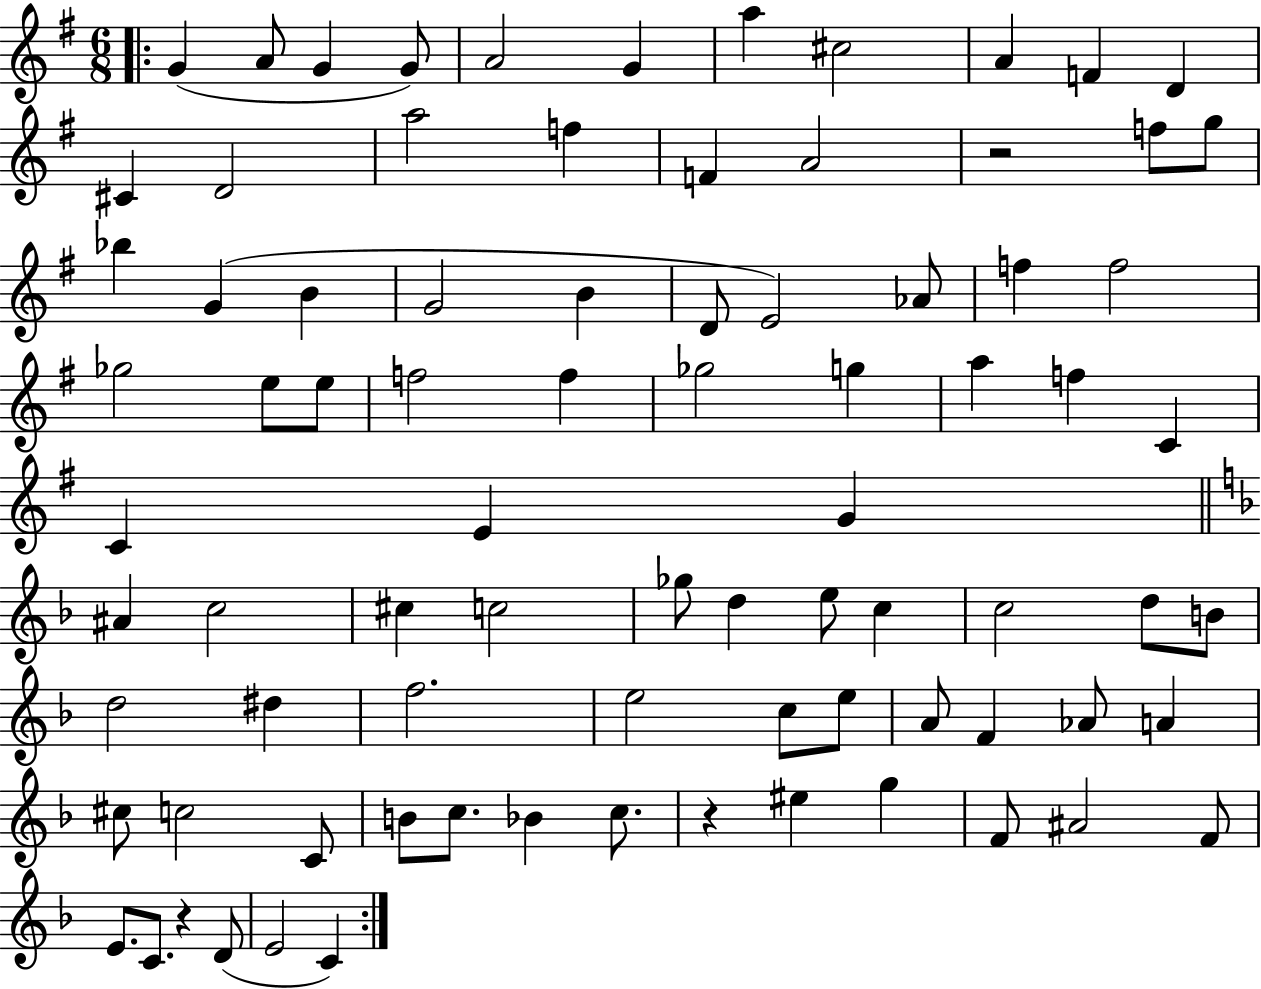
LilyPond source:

{
  \clef treble
  \numericTimeSignature
  \time 6/8
  \key g \major
  \repeat volta 2 { \bar ".|:" g'4( a'8 g'4 g'8) | a'2 g'4 | a''4 cis''2 | a'4 f'4 d'4 | \break cis'4 d'2 | a''2 f''4 | f'4 a'2 | r2 f''8 g''8 | \break bes''4 g'4( b'4 | g'2 b'4 | d'8 e'2) aes'8 | f''4 f''2 | \break ges''2 e''8 e''8 | f''2 f''4 | ges''2 g''4 | a''4 f''4 c'4 | \break c'4 e'4 g'4 | \bar "||" \break \key d \minor ais'4 c''2 | cis''4 c''2 | ges''8 d''4 e''8 c''4 | c''2 d''8 b'8 | \break d''2 dis''4 | f''2. | e''2 c''8 e''8 | a'8 f'4 aes'8 a'4 | \break cis''8 c''2 c'8 | b'8 c''8. bes'4 c''8. | r4 eis''4 g''4 | f'8 ais'2 f'8 | \break e'8. c'8. r4 d'8( | e'2 c'4) | }
}